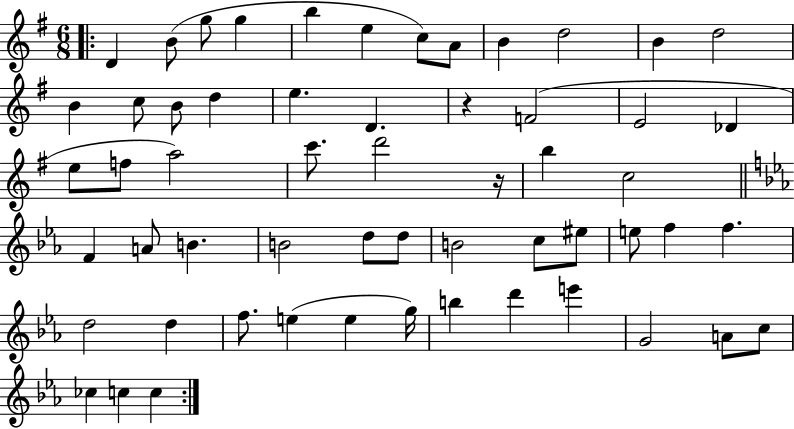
D4/q B4/e G5/e G5/q B5/q E5/q C5/e A4/e B4/q D5/h B4/q D5/h B4/q C5/e B4/e D5/q E5/q. D4/q. R/q F4/h E4/h Db4/q E5/e F5/e A5/h C6/e. D6/h R/s B5/q C5/h F4/q A4/e B4/q. B4/h D5/e D5/e B4/h C5/e E#5/e E5/e F5/q F5/q. D5/h D5/q F5/e. E5/q E5/q G5/s B5/q D6/q E6/q G4/h A4/e C5/e Cb5/q C5/q C5/q